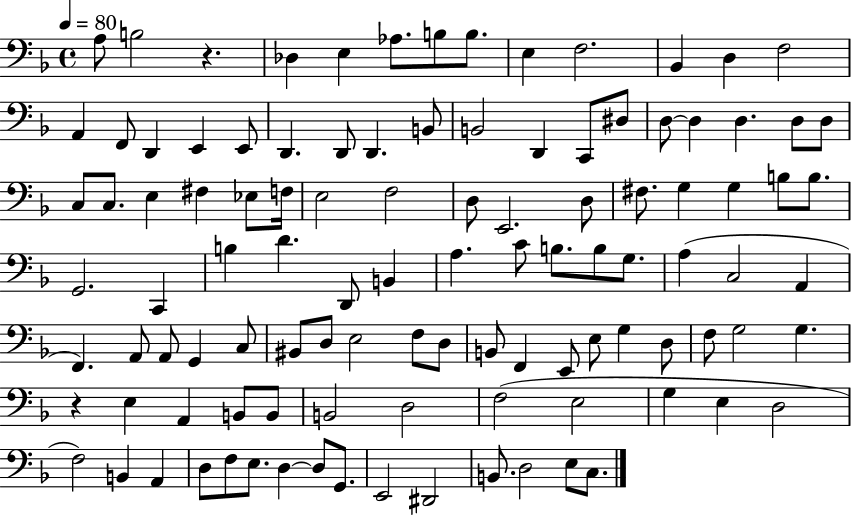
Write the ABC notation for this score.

X:1
T:
M:C
L:1/8
Q:1/4=80
K:F clef=bass
A, =B,4 z3 | _D,2 E,2 _A,3/2 =B, =B,3/2 | E,2 F,6 | B,,2 D,2 F,4 |
A,,2 F,, D,,2 E,,2 E,, | D,,3 D,, D,,3 =B,, | =B,,4 D,,2 C,, ^D, | D,- D,2 D,3 D, D, |
C, C,3/2 E,2 ^F,2 _E, =F,/2 | E,4 F,4 | D, E,,6 D, | ^F,3/2 G,2 G,2 =B, =B,3/2 |
G,,6 C,,2 | =B,2 D3 D,, =B,,2 | A,3 C =B,3/2 =B, G,3/2 | (A,2 C,4 A,,2 |
F,,3) A,, A,, G,,2 C, | ^B,, D, E,4 F, D, | =B,, F,,2 E,, E, G,2 D, | F, G,4 G,3 |
z2 E,2 A,,2 =B,, =B,, | =B,,4 D,4 | (F,4 E,4 | G,2 E,2 D,4 |
F,4) =B,,2 A,,2 | D, F, E,3/2 D,2- D, G,,3/2 | E,,4 ^D,,4 | =B,,3/2 D,4 E, C,3/2 |]